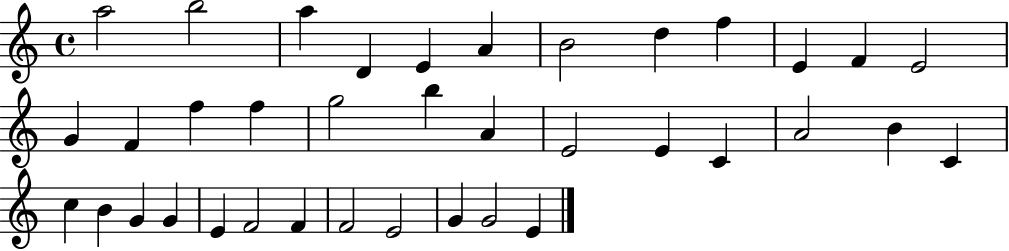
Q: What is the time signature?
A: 4/4